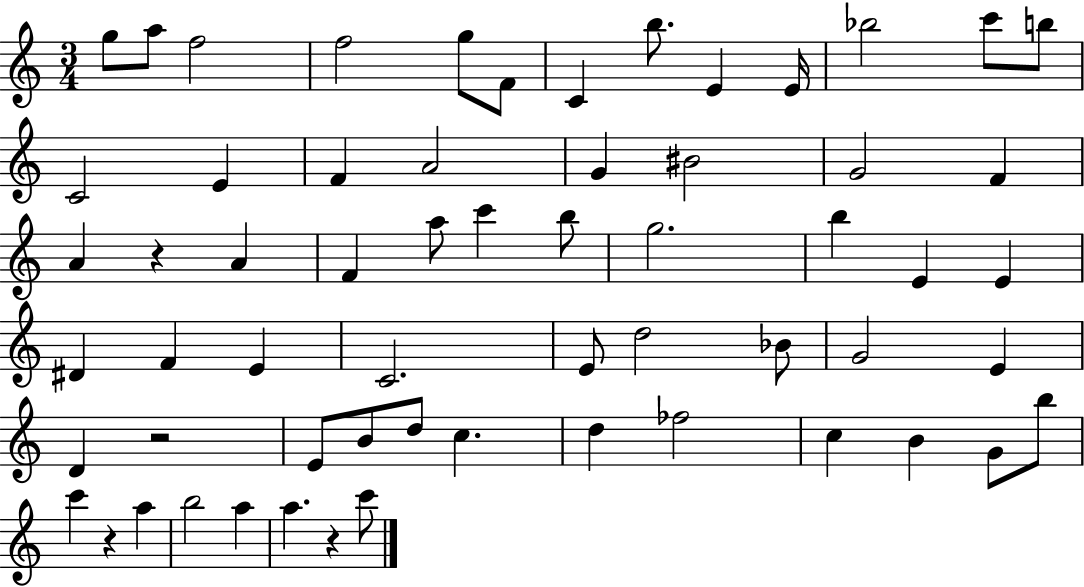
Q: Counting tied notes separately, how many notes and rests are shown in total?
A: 61